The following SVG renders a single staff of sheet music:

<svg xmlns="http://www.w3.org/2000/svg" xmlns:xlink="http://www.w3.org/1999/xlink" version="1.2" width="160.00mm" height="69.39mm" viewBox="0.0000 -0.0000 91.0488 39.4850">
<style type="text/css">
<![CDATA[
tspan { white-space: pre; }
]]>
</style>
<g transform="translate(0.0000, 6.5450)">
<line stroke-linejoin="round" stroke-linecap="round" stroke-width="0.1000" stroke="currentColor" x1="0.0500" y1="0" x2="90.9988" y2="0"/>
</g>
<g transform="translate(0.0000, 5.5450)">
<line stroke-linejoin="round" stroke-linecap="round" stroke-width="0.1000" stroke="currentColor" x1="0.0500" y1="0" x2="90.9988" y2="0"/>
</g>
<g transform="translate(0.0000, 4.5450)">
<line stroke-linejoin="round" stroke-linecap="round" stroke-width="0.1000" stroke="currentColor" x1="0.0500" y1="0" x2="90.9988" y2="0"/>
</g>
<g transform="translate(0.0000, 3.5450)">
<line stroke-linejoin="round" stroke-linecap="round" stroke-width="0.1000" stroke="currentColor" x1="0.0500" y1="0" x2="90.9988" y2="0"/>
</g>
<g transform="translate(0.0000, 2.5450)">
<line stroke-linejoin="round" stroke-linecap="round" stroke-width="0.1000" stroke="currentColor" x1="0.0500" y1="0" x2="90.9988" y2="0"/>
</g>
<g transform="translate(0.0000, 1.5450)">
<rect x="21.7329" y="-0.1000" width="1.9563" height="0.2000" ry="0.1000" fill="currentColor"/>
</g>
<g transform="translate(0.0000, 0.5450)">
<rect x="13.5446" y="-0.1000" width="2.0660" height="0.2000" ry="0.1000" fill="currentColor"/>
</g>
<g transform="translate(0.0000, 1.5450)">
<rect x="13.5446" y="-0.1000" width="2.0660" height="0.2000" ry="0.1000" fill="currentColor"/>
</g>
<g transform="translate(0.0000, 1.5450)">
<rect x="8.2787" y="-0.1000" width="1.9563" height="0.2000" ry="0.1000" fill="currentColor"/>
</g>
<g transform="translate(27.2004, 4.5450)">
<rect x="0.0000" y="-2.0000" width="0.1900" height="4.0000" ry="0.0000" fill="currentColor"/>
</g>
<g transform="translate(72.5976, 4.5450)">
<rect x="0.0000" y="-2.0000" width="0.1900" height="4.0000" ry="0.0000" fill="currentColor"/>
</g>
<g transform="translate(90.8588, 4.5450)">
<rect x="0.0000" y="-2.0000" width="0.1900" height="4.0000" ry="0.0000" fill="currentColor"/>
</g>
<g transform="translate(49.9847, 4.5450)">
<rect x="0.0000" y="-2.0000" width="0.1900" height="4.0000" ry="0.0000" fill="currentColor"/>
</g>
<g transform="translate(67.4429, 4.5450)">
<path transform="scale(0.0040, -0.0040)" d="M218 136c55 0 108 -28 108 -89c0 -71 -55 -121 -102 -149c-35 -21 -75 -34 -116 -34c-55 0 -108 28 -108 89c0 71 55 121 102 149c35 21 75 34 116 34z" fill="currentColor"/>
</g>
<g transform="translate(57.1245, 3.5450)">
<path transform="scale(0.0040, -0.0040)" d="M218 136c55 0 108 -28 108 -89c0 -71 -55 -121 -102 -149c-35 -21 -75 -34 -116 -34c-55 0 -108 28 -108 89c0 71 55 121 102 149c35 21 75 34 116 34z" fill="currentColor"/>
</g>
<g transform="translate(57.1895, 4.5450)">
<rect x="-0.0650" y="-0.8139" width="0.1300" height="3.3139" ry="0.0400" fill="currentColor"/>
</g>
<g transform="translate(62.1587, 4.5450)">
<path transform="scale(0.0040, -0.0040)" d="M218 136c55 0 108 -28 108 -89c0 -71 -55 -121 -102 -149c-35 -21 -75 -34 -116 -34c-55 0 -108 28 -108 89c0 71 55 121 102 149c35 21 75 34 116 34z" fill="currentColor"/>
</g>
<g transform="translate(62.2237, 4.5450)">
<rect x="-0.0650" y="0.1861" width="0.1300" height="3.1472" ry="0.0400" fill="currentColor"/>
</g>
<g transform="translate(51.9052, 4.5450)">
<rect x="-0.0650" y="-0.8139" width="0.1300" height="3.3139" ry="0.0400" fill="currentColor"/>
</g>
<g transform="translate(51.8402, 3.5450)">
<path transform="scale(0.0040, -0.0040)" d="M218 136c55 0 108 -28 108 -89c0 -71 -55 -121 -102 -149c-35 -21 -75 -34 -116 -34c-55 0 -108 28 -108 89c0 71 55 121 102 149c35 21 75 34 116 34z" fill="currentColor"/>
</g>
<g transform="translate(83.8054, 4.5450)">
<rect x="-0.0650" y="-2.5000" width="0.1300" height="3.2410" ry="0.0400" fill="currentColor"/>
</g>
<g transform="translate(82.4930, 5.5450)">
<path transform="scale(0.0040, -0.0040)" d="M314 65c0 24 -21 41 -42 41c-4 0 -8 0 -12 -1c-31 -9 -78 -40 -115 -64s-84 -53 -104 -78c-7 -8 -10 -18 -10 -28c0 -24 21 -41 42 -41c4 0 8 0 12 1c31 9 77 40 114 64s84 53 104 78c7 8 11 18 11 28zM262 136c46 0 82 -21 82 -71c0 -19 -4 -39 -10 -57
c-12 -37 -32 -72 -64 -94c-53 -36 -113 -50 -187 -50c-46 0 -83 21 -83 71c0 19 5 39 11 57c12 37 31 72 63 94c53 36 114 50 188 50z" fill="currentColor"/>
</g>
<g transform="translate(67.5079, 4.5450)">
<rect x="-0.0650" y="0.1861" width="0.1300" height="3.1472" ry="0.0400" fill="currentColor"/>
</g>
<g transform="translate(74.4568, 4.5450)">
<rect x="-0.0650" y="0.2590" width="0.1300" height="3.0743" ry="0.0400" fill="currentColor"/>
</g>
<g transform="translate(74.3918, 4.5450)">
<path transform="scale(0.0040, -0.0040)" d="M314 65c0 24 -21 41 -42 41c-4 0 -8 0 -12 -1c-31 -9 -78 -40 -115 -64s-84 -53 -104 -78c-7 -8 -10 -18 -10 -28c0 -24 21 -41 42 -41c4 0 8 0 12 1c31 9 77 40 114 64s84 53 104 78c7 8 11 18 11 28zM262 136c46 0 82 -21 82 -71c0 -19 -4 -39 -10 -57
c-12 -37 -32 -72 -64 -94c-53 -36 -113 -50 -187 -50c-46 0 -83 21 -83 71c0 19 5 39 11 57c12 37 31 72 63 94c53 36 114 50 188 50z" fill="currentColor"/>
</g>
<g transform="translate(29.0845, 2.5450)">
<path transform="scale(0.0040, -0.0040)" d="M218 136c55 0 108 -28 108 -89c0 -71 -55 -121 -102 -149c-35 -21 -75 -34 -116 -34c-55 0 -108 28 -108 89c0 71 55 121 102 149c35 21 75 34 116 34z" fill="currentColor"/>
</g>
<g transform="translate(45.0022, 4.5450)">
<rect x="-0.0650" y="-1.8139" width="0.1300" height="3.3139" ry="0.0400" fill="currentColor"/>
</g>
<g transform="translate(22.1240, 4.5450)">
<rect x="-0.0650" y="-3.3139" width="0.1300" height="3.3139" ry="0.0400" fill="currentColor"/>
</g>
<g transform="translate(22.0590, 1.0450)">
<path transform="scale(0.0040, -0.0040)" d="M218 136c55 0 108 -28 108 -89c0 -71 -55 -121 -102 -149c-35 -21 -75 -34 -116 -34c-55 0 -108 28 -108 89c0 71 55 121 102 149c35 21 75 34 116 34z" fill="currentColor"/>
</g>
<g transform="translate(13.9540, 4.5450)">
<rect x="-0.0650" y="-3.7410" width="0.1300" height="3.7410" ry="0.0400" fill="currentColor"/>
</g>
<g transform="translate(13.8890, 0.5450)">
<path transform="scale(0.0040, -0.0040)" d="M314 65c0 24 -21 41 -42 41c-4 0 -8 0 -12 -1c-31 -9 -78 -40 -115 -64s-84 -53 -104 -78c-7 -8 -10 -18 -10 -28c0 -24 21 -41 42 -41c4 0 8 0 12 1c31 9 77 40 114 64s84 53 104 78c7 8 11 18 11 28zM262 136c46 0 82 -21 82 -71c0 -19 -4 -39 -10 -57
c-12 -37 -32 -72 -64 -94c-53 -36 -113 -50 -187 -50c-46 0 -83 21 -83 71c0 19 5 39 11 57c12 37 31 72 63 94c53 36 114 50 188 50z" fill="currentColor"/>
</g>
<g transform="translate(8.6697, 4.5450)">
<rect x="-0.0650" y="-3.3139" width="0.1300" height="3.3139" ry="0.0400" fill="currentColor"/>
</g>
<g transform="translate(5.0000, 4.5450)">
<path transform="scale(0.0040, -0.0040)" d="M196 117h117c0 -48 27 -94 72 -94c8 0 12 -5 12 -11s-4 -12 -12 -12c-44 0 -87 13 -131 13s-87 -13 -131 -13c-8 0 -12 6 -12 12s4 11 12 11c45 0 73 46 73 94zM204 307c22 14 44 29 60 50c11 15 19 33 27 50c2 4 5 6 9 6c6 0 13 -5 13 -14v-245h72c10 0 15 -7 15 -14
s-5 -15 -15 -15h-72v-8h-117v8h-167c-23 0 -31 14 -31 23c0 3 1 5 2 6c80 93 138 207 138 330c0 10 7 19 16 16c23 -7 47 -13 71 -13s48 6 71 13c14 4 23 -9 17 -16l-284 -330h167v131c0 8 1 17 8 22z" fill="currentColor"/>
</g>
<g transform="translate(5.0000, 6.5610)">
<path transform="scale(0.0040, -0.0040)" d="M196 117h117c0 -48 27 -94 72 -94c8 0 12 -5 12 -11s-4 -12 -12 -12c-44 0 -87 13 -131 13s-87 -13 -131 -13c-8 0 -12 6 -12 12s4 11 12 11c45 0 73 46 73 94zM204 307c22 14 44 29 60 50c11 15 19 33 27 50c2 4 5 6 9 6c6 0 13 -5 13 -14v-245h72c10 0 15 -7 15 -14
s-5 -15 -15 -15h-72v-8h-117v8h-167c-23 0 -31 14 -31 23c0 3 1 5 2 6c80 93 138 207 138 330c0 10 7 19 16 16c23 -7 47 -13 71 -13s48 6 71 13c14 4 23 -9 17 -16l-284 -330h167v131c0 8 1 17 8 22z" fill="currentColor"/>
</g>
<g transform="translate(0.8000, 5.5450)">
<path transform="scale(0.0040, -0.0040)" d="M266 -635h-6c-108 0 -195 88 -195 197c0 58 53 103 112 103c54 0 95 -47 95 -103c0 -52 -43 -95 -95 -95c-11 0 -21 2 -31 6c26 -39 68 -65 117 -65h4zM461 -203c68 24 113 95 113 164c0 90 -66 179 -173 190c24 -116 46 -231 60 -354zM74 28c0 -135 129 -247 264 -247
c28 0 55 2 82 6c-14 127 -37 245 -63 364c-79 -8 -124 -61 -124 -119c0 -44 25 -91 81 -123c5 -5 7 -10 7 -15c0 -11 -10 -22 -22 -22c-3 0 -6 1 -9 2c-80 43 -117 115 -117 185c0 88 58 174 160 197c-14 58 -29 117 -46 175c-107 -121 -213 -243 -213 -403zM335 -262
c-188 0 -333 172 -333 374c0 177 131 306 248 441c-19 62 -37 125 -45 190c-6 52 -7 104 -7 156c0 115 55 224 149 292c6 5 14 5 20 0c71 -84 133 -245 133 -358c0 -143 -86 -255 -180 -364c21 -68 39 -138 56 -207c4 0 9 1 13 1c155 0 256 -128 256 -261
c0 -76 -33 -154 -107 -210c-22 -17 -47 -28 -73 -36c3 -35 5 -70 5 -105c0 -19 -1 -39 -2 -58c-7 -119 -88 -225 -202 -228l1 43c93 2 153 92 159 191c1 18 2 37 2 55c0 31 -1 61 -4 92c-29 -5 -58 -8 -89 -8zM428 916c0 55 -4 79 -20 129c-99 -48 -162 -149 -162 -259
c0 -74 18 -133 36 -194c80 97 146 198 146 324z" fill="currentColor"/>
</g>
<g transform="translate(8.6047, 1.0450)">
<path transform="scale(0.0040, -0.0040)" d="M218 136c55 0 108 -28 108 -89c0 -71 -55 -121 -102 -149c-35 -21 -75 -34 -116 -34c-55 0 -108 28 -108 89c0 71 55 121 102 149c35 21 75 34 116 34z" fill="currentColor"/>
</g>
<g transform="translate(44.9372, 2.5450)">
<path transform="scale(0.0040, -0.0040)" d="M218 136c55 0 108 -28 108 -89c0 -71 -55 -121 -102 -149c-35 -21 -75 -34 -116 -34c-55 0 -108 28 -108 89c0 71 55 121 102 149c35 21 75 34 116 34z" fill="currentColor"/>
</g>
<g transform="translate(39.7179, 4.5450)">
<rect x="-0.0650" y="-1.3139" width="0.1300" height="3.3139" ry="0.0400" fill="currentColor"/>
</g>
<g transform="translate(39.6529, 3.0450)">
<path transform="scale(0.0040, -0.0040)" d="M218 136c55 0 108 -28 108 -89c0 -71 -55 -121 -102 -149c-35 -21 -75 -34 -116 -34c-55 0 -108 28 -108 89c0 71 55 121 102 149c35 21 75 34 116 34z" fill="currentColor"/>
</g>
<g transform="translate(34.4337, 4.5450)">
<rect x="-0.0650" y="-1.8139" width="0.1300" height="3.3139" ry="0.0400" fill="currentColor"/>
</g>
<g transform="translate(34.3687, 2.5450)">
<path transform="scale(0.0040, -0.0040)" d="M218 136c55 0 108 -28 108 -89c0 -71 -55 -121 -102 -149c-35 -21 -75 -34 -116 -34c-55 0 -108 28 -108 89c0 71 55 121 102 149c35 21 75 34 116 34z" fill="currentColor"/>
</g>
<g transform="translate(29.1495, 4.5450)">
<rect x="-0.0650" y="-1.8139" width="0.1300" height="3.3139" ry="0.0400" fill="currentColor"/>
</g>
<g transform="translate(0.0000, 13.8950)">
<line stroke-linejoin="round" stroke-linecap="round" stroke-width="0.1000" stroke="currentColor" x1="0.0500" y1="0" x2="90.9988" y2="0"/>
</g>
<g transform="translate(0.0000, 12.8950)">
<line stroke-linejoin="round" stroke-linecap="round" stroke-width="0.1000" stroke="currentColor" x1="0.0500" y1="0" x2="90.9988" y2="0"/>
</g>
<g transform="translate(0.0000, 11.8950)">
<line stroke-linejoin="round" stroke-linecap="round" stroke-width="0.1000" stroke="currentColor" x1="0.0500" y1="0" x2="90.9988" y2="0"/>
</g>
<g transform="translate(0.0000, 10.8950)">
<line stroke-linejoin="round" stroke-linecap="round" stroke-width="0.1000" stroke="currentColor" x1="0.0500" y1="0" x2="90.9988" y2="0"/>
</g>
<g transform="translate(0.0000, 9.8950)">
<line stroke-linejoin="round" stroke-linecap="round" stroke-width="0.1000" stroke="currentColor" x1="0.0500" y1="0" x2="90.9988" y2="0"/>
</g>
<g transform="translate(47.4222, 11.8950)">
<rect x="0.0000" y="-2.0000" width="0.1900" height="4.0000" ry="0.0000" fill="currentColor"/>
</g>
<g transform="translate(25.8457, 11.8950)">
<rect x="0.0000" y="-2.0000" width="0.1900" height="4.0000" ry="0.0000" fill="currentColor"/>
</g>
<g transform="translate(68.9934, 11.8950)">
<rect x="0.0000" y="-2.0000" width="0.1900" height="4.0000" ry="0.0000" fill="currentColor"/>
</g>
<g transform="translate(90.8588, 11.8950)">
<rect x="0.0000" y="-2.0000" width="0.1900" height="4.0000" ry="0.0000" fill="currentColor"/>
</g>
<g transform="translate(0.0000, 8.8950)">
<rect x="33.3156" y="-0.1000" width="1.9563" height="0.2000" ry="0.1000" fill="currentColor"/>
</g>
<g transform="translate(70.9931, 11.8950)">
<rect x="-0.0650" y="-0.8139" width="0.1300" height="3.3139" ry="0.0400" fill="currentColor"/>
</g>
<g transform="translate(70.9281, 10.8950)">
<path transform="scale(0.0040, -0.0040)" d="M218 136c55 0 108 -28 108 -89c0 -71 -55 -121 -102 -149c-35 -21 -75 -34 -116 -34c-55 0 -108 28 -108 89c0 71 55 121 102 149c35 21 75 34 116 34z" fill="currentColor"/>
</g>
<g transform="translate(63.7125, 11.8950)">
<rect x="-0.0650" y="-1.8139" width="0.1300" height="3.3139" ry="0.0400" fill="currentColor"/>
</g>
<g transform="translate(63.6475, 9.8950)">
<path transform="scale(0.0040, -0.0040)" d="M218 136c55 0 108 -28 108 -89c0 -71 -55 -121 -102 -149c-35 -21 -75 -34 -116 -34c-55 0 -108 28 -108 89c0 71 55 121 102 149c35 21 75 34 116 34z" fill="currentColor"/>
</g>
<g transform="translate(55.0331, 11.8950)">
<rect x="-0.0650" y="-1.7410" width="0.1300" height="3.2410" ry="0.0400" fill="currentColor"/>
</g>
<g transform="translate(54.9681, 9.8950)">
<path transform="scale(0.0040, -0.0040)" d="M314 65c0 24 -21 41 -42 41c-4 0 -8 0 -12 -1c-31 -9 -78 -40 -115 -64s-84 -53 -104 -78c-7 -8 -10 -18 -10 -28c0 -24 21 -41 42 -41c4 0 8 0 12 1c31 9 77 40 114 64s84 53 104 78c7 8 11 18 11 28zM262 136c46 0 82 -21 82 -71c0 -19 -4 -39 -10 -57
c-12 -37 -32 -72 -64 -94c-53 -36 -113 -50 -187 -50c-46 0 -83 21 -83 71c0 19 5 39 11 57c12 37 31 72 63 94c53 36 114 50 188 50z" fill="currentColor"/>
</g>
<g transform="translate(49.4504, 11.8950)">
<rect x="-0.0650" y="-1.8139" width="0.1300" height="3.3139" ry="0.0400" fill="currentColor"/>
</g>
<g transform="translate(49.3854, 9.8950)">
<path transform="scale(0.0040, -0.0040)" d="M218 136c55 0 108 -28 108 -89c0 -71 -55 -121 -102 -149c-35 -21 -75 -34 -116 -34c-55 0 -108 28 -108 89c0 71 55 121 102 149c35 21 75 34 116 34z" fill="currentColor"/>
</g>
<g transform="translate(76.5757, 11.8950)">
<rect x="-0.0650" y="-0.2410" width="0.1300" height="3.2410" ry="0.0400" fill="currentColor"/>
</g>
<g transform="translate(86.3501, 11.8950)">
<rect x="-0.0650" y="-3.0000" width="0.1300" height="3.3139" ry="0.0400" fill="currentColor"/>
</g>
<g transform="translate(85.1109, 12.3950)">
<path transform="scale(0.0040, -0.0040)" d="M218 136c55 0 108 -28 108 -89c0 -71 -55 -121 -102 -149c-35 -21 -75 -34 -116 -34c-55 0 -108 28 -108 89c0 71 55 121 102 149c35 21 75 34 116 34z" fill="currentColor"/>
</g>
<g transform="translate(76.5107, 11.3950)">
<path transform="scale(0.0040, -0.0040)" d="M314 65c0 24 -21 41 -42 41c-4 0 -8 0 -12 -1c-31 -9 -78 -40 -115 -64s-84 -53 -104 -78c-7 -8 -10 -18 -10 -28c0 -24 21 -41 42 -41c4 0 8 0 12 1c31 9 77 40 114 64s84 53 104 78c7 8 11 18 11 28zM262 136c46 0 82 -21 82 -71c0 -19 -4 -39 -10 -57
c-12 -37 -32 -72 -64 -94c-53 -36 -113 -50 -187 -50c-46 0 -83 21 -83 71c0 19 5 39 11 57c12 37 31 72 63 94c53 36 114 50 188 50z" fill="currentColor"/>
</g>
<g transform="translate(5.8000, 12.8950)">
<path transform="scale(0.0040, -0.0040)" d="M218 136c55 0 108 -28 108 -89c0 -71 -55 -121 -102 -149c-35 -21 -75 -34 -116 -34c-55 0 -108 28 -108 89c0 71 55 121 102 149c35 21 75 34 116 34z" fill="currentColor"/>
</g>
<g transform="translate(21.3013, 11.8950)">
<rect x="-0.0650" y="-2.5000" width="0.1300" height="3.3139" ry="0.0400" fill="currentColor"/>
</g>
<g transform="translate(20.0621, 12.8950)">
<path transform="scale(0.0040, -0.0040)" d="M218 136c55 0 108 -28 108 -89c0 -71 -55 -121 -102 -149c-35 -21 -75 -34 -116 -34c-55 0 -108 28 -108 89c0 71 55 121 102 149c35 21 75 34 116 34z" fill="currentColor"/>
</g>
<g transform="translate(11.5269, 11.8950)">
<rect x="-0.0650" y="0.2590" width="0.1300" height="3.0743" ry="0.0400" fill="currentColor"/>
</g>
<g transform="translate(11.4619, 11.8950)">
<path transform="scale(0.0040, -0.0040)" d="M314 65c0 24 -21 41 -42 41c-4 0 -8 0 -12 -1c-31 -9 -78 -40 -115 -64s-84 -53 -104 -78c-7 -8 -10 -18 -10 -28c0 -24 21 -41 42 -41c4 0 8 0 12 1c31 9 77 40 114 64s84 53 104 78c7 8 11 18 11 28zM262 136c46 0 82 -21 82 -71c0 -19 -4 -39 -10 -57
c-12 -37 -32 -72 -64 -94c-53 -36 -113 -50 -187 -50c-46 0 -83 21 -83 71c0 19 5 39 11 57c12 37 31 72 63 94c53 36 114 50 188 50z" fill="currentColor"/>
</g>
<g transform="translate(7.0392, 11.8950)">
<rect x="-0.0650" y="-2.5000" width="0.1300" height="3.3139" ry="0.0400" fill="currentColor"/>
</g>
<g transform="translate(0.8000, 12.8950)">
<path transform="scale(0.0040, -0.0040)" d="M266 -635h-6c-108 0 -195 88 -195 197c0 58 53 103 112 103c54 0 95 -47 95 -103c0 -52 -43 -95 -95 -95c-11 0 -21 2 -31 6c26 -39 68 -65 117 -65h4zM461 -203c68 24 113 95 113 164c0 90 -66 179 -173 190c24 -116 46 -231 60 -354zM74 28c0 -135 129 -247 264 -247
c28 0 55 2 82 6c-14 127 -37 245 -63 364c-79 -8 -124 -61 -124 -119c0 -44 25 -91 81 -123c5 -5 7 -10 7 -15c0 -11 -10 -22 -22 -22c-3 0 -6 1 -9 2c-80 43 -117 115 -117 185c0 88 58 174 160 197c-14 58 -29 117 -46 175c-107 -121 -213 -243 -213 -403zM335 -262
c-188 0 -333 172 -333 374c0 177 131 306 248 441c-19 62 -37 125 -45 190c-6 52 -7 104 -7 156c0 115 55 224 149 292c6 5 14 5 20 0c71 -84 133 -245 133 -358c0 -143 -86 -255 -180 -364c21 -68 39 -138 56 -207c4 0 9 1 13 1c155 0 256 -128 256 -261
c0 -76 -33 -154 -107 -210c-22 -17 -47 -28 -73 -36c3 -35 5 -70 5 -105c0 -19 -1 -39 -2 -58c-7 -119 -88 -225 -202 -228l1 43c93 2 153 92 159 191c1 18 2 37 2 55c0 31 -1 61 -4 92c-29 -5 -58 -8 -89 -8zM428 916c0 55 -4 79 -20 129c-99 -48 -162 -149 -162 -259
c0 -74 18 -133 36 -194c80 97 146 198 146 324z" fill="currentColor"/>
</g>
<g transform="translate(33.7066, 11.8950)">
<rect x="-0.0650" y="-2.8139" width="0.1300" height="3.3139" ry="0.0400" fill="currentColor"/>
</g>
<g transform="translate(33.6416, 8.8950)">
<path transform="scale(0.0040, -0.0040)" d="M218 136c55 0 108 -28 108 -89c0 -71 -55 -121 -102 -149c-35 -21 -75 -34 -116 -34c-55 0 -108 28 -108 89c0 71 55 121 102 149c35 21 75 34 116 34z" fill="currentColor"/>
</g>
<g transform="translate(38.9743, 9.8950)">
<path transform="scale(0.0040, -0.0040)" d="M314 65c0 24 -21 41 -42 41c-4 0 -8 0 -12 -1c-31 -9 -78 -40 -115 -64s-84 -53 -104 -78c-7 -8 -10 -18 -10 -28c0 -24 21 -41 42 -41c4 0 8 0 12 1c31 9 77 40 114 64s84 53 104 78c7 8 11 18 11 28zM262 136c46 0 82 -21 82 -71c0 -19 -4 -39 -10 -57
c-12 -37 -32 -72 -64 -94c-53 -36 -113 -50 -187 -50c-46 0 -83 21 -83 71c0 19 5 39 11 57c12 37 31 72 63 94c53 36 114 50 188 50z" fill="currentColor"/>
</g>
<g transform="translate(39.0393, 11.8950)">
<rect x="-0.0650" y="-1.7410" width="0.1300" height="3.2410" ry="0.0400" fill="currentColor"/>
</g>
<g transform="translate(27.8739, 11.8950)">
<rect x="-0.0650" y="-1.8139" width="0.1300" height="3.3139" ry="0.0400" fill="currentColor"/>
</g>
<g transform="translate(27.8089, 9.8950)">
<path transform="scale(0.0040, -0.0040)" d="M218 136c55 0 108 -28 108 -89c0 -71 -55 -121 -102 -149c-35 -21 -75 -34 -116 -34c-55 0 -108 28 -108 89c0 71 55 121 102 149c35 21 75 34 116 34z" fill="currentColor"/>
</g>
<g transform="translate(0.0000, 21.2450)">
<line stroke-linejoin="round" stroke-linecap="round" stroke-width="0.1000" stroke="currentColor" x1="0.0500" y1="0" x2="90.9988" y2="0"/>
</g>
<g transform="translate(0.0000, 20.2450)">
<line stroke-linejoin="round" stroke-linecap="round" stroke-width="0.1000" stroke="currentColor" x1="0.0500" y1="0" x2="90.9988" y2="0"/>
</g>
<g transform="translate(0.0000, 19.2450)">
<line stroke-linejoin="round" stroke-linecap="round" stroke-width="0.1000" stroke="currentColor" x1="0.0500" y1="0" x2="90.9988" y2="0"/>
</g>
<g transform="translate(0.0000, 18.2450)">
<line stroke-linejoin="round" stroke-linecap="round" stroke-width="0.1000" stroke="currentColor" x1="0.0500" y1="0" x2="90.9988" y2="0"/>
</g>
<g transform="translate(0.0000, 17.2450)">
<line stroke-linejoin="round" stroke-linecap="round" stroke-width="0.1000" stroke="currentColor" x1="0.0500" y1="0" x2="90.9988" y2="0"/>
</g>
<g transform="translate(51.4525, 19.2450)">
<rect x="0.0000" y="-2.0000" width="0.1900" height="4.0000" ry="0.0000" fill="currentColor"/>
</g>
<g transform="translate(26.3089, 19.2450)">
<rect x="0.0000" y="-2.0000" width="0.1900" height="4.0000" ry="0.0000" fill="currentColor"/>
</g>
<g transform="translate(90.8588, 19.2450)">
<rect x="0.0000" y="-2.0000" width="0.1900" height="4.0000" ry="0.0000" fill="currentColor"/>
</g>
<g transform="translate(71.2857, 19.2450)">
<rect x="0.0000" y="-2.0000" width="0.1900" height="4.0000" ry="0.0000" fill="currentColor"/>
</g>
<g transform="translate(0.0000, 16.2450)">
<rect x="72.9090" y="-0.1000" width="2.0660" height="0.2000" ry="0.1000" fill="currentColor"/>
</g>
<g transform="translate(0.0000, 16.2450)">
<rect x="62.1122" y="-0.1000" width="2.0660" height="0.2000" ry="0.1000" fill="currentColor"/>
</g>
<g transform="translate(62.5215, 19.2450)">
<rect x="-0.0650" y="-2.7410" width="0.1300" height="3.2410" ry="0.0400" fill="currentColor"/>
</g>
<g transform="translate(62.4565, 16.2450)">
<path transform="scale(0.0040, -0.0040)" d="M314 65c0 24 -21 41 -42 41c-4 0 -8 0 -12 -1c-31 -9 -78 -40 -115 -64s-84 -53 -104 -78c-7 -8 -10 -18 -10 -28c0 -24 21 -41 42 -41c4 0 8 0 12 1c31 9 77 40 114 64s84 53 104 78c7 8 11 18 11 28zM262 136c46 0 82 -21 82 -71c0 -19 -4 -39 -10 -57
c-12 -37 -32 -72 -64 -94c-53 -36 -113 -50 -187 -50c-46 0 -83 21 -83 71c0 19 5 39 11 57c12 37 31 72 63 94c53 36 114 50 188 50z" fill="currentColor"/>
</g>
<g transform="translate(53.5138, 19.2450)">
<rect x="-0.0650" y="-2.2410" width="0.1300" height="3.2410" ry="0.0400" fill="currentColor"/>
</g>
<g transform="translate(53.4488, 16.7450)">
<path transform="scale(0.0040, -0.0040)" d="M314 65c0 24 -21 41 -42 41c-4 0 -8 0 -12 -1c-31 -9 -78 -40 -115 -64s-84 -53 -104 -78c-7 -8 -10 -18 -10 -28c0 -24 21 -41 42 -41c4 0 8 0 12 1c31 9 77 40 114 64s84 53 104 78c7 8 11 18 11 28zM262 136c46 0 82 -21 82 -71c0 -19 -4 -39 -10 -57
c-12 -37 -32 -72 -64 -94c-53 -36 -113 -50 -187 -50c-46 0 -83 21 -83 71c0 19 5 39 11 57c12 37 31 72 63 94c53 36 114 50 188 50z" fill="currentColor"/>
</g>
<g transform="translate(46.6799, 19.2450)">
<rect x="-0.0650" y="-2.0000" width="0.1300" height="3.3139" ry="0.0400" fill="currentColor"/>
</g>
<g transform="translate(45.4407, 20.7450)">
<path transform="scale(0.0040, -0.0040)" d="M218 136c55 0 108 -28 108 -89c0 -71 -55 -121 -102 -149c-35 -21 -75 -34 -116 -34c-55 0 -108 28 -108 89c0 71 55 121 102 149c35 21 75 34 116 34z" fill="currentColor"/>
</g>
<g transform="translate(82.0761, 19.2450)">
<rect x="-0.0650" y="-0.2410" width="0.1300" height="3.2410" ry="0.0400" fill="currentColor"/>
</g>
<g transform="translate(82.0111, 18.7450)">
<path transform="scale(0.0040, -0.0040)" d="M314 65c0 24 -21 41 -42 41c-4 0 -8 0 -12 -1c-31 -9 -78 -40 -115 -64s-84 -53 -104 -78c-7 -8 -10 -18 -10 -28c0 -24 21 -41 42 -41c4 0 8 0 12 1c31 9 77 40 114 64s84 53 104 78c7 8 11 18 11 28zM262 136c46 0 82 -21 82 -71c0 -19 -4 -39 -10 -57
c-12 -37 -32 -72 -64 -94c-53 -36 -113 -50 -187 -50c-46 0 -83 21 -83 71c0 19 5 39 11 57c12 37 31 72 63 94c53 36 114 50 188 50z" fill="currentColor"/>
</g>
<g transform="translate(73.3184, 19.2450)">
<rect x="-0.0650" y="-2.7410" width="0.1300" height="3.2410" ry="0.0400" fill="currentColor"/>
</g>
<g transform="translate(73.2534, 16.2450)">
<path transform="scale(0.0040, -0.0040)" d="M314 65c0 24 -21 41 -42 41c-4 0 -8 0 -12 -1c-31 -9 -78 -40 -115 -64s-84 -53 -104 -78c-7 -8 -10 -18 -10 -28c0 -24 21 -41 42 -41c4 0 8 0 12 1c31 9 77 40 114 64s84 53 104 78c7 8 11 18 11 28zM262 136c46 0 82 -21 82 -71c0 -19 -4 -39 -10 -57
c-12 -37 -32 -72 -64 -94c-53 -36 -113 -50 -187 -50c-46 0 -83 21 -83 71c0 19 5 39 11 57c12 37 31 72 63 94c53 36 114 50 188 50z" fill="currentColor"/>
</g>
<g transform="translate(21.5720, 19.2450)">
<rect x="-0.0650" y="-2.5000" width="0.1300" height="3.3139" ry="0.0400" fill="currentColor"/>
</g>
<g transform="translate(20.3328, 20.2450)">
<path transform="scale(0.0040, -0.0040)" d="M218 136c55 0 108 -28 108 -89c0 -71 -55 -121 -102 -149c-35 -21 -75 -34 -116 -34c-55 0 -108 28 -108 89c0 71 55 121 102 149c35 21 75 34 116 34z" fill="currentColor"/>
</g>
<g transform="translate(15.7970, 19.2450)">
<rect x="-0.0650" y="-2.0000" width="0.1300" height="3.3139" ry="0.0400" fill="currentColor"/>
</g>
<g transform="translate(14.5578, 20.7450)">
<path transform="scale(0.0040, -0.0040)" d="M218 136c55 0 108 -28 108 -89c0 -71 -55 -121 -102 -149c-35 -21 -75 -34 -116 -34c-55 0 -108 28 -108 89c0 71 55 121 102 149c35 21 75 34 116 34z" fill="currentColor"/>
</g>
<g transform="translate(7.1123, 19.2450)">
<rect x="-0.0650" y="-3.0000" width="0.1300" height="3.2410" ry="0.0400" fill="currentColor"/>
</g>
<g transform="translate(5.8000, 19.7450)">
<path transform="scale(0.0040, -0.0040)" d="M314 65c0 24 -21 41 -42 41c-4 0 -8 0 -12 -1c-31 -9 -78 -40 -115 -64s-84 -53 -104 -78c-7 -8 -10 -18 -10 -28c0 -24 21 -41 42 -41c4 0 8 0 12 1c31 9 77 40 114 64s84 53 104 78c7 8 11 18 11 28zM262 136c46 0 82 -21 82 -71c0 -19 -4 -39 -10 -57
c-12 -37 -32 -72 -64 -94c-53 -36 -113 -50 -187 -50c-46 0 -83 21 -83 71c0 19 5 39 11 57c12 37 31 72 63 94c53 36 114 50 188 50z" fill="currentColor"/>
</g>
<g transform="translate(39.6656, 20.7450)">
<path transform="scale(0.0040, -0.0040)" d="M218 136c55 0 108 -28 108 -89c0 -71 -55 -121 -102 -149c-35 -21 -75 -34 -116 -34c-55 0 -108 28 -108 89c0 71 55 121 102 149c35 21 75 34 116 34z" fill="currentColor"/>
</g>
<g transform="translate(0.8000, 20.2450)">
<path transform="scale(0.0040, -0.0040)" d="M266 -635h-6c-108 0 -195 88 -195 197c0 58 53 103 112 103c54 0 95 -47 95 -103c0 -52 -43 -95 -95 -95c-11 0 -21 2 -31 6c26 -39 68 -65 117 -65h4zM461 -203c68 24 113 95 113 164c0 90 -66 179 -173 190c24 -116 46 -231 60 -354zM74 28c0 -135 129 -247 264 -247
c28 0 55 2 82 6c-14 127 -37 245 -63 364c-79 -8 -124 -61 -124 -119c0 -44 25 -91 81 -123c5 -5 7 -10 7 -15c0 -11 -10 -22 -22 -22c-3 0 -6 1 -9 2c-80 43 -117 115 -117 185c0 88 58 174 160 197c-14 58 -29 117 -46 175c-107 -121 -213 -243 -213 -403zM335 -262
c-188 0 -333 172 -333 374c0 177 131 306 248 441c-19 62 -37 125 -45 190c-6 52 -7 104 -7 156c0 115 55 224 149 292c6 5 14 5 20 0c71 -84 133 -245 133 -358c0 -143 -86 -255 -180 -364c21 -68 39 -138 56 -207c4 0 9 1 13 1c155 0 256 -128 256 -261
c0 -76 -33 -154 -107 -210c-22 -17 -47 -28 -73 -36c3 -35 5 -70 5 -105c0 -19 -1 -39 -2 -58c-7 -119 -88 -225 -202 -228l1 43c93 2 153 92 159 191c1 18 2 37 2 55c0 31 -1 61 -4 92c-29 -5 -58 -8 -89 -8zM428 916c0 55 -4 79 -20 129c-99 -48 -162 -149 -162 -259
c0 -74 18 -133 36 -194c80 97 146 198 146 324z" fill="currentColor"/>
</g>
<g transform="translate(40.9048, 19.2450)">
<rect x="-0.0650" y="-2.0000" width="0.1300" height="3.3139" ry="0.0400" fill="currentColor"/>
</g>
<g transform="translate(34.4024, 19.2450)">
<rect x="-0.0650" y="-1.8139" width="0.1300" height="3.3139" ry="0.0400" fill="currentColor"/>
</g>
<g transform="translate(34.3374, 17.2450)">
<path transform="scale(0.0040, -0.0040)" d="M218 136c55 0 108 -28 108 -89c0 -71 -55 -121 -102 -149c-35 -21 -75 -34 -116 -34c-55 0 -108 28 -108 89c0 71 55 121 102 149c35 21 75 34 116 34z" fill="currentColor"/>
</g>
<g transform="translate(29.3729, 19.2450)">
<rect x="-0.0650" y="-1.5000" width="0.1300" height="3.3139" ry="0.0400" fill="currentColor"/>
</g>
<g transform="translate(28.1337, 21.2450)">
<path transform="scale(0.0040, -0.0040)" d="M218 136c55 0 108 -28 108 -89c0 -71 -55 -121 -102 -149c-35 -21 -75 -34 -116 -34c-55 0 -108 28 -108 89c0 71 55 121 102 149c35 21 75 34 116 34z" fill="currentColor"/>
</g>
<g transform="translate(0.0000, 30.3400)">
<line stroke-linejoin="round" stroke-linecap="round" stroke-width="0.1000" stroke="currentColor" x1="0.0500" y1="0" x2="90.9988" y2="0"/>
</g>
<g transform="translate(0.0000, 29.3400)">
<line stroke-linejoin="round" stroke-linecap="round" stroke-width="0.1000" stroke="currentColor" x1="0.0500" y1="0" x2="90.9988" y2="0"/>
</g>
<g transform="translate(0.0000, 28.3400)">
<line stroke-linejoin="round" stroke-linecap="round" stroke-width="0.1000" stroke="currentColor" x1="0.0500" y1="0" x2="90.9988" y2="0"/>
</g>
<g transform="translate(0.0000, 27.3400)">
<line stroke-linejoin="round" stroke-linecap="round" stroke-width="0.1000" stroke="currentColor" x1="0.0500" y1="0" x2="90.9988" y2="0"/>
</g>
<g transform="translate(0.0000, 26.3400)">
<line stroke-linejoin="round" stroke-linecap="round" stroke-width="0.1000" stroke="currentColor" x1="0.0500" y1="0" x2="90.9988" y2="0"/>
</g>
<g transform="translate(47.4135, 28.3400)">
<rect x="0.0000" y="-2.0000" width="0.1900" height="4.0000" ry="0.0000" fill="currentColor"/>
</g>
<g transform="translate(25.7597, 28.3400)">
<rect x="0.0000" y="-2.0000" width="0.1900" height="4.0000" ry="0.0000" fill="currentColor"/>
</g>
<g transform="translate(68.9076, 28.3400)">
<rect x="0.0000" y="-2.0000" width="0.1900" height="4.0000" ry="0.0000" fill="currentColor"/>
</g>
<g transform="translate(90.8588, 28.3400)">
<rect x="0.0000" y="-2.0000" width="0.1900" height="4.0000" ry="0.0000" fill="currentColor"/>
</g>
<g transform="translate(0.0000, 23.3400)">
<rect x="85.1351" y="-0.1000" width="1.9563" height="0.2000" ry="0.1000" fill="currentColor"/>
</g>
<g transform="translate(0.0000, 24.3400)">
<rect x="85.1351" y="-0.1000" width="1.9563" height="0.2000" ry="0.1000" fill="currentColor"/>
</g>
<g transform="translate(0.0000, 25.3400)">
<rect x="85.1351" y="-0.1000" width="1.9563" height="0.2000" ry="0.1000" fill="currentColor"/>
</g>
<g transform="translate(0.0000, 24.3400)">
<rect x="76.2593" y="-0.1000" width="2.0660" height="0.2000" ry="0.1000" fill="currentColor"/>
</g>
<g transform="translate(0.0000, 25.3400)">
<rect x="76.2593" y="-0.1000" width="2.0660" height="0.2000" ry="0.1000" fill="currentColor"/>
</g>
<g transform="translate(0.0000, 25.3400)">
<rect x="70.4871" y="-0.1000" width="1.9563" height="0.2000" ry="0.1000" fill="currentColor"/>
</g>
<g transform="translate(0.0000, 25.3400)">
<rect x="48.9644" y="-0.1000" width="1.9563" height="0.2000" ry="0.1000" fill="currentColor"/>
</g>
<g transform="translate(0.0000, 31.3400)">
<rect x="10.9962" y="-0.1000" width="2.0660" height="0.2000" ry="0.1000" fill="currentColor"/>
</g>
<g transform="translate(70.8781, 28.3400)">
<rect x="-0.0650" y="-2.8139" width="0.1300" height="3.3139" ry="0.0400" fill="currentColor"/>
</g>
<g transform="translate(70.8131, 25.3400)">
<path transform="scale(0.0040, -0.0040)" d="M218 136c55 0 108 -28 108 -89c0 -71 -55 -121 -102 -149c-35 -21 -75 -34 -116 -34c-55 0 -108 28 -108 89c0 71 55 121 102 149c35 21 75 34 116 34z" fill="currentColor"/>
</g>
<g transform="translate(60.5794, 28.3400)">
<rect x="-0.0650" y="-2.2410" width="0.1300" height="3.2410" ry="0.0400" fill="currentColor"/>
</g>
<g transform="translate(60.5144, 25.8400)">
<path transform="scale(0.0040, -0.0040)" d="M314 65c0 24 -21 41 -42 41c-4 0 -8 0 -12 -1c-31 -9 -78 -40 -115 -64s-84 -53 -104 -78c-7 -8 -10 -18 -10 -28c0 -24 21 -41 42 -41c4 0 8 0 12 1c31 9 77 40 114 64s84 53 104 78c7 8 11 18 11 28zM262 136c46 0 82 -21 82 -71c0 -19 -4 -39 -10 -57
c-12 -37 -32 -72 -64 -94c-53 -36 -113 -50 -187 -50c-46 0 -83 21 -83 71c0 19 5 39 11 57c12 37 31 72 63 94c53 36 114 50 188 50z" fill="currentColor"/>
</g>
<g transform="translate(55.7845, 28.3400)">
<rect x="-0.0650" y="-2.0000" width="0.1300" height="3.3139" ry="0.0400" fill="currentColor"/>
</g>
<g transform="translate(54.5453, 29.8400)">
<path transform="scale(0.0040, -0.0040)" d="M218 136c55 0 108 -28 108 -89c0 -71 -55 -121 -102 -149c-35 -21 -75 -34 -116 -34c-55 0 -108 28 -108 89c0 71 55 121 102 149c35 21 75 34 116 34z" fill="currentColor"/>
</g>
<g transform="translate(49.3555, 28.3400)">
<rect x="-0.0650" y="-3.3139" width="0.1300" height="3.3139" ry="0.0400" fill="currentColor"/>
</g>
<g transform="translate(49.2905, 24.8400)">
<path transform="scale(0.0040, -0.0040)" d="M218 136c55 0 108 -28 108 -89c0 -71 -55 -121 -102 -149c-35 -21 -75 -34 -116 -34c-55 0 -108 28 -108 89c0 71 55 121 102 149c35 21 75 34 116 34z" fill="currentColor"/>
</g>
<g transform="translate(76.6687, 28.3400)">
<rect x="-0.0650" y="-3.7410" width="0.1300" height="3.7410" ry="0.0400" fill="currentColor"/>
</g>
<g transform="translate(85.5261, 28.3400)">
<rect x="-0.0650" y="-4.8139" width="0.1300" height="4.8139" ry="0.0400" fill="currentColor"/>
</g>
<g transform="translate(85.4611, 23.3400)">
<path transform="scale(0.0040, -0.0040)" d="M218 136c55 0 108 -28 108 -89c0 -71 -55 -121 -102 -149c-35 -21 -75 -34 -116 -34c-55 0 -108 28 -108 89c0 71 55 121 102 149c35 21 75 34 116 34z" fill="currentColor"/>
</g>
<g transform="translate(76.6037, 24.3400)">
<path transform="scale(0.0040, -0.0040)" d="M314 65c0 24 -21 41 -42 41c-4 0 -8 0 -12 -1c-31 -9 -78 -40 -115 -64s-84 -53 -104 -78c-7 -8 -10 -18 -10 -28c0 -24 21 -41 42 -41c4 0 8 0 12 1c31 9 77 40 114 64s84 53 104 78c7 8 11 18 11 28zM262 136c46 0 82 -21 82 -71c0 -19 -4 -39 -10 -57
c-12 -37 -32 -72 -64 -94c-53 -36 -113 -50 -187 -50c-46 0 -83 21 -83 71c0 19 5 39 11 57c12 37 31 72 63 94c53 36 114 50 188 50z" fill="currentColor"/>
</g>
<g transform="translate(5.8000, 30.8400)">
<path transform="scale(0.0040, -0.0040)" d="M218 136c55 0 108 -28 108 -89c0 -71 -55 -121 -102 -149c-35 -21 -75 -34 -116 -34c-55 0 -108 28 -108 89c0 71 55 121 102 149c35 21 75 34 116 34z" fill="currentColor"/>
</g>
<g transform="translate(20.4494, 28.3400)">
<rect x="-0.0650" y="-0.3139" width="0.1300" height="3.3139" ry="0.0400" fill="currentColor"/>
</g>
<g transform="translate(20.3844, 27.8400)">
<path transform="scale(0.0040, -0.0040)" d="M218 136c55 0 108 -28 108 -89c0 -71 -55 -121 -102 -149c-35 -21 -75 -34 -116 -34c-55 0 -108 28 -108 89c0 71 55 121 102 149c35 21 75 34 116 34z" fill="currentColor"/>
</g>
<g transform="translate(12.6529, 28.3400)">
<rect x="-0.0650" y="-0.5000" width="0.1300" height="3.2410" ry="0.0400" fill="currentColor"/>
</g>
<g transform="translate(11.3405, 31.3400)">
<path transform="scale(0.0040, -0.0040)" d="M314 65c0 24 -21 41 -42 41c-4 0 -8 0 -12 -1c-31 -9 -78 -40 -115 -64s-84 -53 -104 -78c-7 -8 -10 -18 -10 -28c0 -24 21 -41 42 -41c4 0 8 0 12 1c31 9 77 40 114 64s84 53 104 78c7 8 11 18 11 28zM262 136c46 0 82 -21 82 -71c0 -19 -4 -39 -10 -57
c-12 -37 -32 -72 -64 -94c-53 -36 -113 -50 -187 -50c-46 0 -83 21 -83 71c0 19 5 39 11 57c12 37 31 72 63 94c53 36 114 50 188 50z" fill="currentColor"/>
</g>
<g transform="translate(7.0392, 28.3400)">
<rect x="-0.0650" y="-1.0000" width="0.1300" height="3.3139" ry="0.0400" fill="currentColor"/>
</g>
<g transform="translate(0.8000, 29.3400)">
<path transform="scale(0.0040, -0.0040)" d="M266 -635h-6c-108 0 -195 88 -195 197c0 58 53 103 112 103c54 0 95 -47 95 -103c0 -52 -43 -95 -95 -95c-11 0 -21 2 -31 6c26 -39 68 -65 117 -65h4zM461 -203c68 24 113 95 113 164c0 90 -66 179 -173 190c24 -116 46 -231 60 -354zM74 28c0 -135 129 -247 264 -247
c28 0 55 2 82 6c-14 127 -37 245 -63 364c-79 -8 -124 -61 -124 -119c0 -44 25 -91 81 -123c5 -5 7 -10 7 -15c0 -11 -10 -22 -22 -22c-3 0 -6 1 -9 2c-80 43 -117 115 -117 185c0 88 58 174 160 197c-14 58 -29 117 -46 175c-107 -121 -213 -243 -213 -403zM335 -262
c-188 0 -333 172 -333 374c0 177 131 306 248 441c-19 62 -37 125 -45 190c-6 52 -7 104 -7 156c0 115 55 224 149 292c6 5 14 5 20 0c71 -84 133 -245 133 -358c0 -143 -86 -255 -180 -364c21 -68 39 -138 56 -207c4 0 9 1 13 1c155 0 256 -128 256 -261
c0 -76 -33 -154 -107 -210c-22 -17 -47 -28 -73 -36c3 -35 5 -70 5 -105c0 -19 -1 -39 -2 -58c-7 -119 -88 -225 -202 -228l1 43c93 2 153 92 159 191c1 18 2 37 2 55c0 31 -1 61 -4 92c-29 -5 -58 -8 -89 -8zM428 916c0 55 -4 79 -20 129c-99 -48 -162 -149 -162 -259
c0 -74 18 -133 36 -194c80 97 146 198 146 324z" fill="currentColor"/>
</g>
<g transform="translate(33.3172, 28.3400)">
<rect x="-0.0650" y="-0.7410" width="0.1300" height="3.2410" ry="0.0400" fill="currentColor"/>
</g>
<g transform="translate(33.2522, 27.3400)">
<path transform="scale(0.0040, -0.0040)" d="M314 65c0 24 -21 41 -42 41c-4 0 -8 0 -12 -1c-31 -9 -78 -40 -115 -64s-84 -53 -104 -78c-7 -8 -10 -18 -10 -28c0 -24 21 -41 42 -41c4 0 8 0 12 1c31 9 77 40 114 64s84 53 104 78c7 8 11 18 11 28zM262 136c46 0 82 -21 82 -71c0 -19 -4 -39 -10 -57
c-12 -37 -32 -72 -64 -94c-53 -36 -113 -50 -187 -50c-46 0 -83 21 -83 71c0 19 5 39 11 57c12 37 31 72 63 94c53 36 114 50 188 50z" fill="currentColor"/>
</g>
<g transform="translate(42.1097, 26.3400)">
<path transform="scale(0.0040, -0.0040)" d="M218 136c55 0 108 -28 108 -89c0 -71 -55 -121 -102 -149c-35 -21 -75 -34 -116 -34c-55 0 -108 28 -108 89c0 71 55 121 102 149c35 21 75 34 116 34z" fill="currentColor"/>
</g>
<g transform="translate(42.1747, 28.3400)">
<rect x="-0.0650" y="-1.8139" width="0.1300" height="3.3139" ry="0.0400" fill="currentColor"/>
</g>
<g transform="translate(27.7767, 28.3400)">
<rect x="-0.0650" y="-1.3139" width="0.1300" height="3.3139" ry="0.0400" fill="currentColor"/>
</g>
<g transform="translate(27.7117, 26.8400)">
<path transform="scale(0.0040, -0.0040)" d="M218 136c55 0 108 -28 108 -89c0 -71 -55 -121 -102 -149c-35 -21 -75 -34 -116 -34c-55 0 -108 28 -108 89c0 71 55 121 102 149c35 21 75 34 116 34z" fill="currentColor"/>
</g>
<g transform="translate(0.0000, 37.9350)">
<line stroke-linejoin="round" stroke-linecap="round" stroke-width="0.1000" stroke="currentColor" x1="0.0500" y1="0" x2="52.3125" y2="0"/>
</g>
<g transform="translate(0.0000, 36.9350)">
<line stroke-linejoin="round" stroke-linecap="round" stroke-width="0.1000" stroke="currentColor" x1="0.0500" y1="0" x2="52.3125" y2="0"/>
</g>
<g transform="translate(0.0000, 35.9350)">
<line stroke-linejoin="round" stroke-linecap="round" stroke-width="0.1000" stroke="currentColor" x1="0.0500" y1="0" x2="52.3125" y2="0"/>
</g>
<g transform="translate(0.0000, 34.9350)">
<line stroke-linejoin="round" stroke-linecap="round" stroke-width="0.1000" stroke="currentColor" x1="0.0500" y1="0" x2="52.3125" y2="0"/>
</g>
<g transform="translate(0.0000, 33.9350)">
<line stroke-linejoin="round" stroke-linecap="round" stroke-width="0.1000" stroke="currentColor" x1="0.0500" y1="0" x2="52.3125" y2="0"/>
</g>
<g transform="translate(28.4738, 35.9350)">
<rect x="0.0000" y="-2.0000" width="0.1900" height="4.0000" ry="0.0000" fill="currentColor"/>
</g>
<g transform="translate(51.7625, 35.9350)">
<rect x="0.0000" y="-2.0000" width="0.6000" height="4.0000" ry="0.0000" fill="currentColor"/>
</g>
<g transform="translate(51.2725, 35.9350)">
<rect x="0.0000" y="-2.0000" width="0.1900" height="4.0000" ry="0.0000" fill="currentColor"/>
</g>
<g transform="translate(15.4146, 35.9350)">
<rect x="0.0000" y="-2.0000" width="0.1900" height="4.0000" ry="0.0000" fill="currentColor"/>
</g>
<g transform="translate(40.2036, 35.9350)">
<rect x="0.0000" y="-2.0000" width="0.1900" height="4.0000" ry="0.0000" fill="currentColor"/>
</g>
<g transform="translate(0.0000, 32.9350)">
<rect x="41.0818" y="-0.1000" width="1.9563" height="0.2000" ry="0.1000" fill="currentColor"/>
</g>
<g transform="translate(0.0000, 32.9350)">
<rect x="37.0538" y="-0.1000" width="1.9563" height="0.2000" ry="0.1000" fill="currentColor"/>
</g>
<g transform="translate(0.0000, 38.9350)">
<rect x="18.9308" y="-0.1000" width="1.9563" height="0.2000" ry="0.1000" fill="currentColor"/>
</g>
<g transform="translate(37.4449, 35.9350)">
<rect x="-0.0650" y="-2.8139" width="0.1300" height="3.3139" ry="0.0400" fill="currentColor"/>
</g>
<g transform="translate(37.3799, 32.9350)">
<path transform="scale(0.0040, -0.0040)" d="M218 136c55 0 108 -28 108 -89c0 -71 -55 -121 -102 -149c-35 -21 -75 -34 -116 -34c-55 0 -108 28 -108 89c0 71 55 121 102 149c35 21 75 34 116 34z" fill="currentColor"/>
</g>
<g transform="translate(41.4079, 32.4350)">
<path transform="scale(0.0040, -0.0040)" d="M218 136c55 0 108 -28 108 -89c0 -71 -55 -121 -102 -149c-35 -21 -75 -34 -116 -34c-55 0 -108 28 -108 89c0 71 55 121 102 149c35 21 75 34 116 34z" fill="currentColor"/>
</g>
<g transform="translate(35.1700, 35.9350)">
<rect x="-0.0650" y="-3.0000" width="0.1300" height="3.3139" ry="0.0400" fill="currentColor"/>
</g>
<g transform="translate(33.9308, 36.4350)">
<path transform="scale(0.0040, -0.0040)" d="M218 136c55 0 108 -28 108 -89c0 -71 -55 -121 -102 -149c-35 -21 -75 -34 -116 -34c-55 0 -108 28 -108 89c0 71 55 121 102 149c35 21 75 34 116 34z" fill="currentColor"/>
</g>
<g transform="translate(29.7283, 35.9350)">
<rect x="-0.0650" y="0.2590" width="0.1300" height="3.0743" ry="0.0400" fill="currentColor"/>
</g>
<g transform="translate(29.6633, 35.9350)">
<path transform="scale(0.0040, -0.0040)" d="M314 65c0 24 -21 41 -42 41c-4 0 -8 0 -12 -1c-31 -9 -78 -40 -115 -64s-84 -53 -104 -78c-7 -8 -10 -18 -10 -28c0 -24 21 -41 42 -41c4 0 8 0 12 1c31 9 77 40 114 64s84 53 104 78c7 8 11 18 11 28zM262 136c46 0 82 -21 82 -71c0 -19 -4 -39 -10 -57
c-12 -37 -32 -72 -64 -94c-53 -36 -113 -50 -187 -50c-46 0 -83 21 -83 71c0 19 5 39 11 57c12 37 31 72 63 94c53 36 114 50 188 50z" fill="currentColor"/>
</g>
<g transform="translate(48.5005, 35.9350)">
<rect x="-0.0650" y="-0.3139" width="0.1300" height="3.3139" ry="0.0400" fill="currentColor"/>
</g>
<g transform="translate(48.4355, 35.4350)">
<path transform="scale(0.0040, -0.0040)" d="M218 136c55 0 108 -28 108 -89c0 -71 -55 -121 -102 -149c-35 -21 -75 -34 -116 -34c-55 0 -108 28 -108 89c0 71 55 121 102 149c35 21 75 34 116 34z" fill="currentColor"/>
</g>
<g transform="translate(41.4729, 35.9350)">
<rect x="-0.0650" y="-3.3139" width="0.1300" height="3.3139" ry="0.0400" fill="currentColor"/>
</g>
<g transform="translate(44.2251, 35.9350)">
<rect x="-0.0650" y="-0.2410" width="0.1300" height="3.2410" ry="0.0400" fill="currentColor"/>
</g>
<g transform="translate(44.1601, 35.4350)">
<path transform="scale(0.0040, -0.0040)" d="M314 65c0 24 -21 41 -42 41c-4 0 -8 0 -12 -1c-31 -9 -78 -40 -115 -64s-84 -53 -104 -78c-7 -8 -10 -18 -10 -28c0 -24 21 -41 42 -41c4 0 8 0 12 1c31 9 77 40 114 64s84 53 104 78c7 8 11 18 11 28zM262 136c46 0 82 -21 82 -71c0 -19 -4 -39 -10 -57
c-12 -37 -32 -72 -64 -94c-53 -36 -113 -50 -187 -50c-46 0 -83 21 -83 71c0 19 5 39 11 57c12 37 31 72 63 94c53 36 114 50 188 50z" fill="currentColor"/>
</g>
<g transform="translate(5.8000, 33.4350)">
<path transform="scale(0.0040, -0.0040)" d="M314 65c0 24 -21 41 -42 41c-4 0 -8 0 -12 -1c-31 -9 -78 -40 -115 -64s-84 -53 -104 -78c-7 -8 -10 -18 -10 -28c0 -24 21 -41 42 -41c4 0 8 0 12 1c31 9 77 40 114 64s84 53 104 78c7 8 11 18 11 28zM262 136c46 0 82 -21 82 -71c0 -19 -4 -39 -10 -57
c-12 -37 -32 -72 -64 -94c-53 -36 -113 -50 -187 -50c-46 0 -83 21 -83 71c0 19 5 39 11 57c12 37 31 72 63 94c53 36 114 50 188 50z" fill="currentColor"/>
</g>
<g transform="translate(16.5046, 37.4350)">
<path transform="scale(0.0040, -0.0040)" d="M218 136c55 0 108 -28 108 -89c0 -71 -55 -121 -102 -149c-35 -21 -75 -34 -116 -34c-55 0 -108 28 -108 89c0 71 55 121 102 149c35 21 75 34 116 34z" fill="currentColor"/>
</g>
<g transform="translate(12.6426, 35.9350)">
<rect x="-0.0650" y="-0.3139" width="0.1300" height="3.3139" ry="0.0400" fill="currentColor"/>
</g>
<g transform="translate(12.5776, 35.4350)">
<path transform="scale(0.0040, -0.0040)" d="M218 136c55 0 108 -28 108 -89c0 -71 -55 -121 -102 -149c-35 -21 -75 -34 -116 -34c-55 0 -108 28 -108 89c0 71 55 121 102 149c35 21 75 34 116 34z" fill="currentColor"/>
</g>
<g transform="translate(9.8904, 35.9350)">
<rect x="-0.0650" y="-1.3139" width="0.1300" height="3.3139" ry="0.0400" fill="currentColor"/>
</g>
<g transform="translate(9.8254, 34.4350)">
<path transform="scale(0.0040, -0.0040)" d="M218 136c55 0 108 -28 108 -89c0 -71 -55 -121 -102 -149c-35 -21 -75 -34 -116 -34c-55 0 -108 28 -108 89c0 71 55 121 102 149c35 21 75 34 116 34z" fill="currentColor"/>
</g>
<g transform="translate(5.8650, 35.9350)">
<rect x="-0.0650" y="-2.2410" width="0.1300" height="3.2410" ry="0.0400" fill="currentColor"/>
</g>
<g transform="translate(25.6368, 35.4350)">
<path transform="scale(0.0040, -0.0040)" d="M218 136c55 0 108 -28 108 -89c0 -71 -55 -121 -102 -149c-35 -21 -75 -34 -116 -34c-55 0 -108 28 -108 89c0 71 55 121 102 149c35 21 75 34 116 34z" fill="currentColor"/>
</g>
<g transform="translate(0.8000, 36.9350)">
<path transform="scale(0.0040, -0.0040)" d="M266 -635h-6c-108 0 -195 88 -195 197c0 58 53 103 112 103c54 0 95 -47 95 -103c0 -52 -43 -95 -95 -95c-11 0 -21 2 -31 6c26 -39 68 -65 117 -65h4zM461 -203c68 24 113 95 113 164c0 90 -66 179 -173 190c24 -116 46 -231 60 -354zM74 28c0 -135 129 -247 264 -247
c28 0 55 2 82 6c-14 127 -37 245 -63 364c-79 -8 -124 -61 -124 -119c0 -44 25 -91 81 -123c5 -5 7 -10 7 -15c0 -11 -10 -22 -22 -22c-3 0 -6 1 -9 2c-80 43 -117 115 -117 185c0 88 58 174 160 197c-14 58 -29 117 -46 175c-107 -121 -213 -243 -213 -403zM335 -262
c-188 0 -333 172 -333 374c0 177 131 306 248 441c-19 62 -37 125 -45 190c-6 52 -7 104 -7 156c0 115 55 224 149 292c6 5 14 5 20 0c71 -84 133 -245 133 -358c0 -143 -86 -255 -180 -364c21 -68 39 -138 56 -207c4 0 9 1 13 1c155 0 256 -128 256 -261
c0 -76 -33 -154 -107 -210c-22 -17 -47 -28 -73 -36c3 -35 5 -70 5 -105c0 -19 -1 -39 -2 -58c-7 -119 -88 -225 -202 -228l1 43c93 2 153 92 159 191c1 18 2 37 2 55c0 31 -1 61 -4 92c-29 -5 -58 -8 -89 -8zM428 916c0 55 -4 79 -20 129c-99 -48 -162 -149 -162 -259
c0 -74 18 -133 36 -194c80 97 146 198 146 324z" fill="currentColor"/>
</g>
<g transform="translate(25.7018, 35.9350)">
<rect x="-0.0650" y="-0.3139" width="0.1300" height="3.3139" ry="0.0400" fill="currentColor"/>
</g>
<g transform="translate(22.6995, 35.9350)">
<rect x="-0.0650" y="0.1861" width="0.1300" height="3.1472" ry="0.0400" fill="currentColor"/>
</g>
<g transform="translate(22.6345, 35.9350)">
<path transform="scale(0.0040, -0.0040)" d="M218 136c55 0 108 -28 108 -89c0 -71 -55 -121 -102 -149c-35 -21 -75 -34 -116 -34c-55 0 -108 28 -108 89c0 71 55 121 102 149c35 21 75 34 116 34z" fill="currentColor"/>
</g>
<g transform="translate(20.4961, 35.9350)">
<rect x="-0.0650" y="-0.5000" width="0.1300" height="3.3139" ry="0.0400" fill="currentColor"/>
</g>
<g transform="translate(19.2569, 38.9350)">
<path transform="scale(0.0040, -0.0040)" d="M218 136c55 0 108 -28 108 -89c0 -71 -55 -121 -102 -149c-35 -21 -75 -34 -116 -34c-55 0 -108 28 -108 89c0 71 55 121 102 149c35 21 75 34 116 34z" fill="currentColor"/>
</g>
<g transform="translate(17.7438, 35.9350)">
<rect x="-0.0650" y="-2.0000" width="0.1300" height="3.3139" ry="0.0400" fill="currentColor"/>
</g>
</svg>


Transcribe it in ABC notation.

X:1
T:
M:4/4
L:1/8
K:C
b2 c'4 b2 | f2 f2 e2 f2 | d2 d2 B2 B2 | B4 G4 |
G2 B4 G2 | f2 a2 f4 | f2 f4 f2 | d2 c4 A2 |
A4 F2 G2 | E2 f2 F2 F2 | g4 a4 | a4 c4 |
D2 C4 c2 | e2 d4 f2 | b2 F2 g4 | a2 c'4 e'2 |
g4 e2 c2 | F2 C2 B2 c2 | B4 A2 a2 | b2 c4 c2 |]